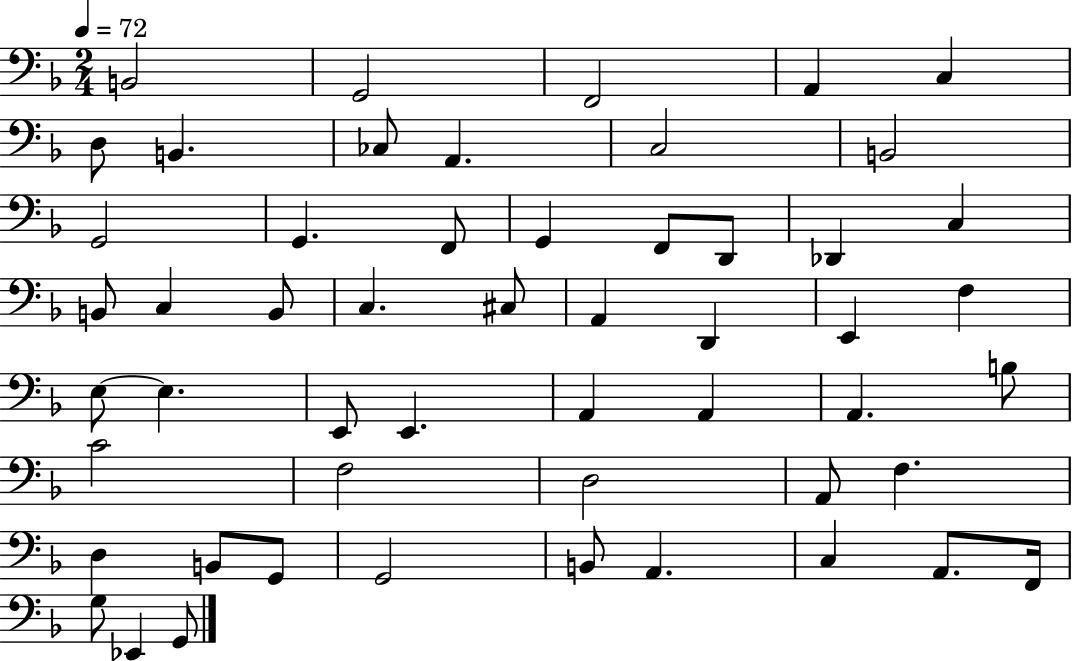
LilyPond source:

{
  \clef bass
  \numericTimeSignature
  \time 2/4
  \key f \major
  \tempo 4 = 72
  b,2 | g,2 | f,2 | a,4 c4 | \break d8 b,4. | ces8 a,4. | c2 | b,2 | \break g,2 | g,4. f,8 | g,4 f,8 d,8 | des,4 c4 | \break b,8 c4 b,8 | c4. cis8 | a,4 d,4 | e,4 f4 | \break e8~ e4. | e,8 e,4. | a,4 a,4 | a,4. b8 | \break c'2 | f2 | d2 | a,8 f4. | \break d4 b,8 g,8 | g,2 | b,8 a,4. | c4 a,8. f,16 | \break g8 ees,4 g,8 | \bar "|."
}